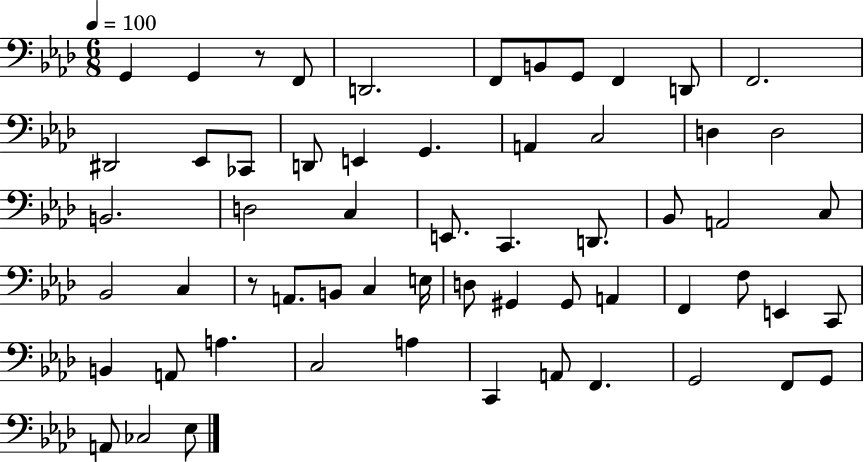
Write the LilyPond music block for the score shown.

{
  \clef bass
  \numericTimeSignature
  \time 6/8
  \key aes \major
  \tempo 4 = 100
  g,4 g,4 r8 f,8 | d,2. | f,8 b,8 g,8 f,4 d,8 | f,2. | \break dis,2 ees,8 ces,8 | d,8 e,4 g,4. | a,4 c2 | d4 d2 | \break b,2. | d2 c4 | e,8. c,4. d,8. | bes,8 a,2 c8 | \break bes,2 c4 | r8 a,8. b,8 c4 e16 | d8 gis,4 gis,8 a,4 | f,4 f8 e,4 c,8 | \break b,4 a,8 a4. | c2 a4 | c,4 a,8 f,4. | g,2 f,8 g,8 | \break a,8 ces2 ees8 | \bar "|."
}